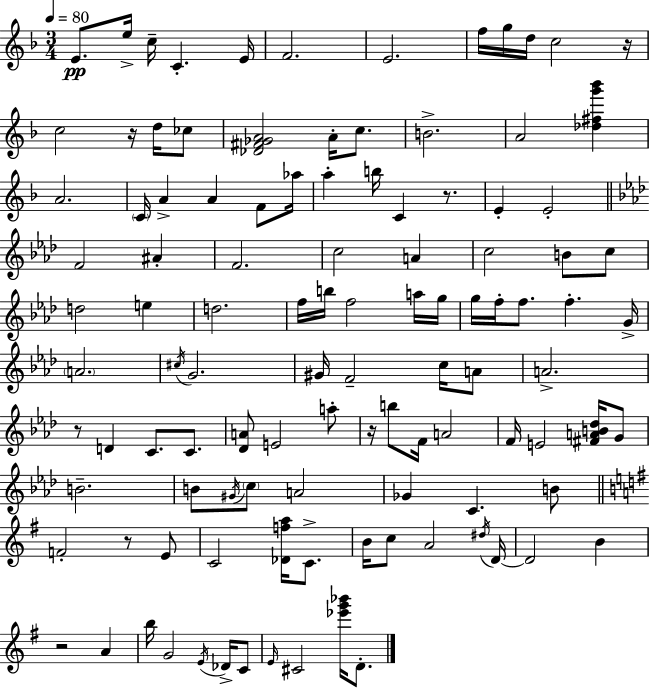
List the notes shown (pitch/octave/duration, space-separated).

E4/e. E5/s C5/s C4/q. E4/s F4/h. E4/h. F5/s G5/s D5/s C5/h R/s C5/h R/s D5/s Cb5/e [Db4,F#4,Gb4,A4]/h A4/s C5/e. B4/h. A4/h [Db5,F#5,G6,Bb6]/q A4/h. C4/s A4/q A4/q F4/e Ab5/s A5/q B5/s C4/q R/e. E4/q E4/h F4/h A#4/q F4/h. C5/h A4/q C5/h B4/e C5/e D5/h E5/q D5/h. F5/s B5/s F5/h A5/s G5/s G5/s F5/s F5/e. F5/q. G4/s A4/h. {C#5/s} G4/h. G#4/s F4/h C5/s A4/e A4/h. R/e D4/q C4/e. C4/e. [Db4,A4]/e E4/h A5/e R/s B5/e F4/s A4/h F4/s E4/h [F#4,A4,B4,Db5]/s G4/e B4/h. B4/e {G#4/s} C5/e A4/h Gb4/q C4/q. B4/e F4/h R/e E4/e C4/h [Db4,F5,A5]/s C4/e. B4/s C5/e A4/h {D#5/s} D4/s D4/h B4/q R/h A4/q B5/s G4/h {E4/s} Db4/s C4/e {E4/s} C#4/h [Eb6,G6,Bb6]/s D4/e.